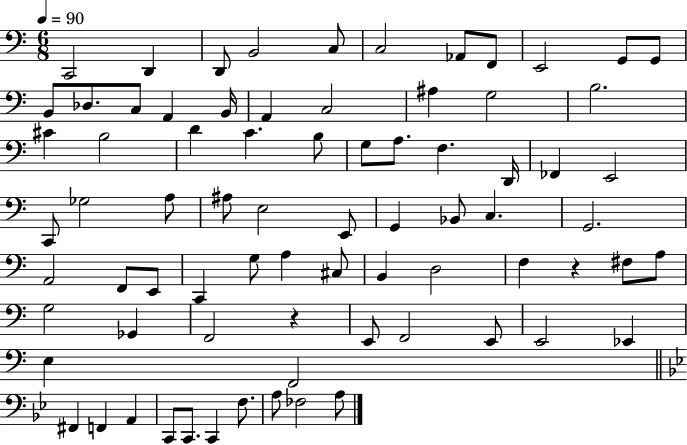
X:1
T:
M:6/8
L:1/8
Q:1/4=90
K:C clef=bass
C,,4 D,,2 | D,, B,,4 C, | C,4 _A,, F,, | E,,4 G,, G,, |
B,, _D,3/2 C, A,,2 B,,/2 | A,,2 C,4 | ^A,2 G,4 | B,6 |
^C2 B,4 | D2 C3 B, | G, A,3/2 F,3 D,,/2 | _F,,2 E,,4 |
C,, _G,4 A, | ^A, E,4 E,, | G,,2 _B,, C,3 | G,,6 |
A,,4 F,, E,, | C,,2 G, A,2 ^C, | B,,2 D,4 | F,2 z2 ^F, A, |
G,4 _G,,2 | F,,4 z2 | E,, F,,4 E,, | E,,4 _E,,2 |
E,2 F,,4 ||
K:Gm clef=bass
^F,,2 =F,,2 A,,2 | C,, C,,3/2 C,,2 F,3/2 | A, _F,4 A, |]